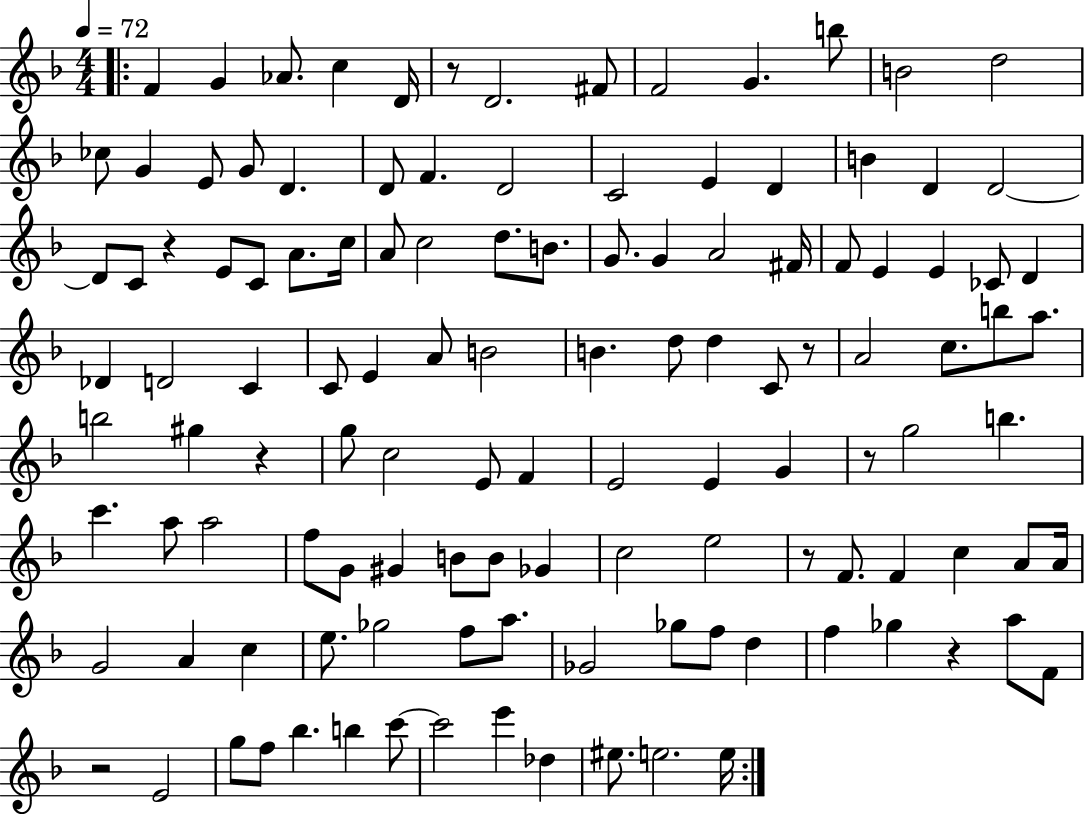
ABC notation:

X:1
T:
M:4/4
L:1/8
Q:1/4=72
K:F
|: F2 G2 _A3/2 c2 D/2 | z D6 ^F | F4 G3 =b | =B4 d4 |
_c G2 E G D3 | D F3 D4 | C4 E2 D2 | =B2 D2 D4- |
D C z2 E C A3/2 c/2 | A c4 d3/2 =B3/2 | G3/2 G2 A4 ^F/2 | F E2 E2 _C D2 |
_D2 =D4 C2 | C E2 A =B4 | =B3 d d2 C z | A4 c3/2 =b a3/2 |
=b4 ^g2 z2 | g c4 E F2 | E4 E2 G2 | z g4 =b3 |
c'3 a a4 | f G ^G2 =B =B _G2 | c4 e4 | z F3/2 F2 c2 A A/2 |
G4 A2 c2 | e3/2 _g4 f a3/2 | _G4 _g f d2 | f2 _g2 z2 a F |
z4 E4 | g f b3 =b2 c'- | c'4 e'2 _d2 | ^e3/2 =e6 =e/2 :|